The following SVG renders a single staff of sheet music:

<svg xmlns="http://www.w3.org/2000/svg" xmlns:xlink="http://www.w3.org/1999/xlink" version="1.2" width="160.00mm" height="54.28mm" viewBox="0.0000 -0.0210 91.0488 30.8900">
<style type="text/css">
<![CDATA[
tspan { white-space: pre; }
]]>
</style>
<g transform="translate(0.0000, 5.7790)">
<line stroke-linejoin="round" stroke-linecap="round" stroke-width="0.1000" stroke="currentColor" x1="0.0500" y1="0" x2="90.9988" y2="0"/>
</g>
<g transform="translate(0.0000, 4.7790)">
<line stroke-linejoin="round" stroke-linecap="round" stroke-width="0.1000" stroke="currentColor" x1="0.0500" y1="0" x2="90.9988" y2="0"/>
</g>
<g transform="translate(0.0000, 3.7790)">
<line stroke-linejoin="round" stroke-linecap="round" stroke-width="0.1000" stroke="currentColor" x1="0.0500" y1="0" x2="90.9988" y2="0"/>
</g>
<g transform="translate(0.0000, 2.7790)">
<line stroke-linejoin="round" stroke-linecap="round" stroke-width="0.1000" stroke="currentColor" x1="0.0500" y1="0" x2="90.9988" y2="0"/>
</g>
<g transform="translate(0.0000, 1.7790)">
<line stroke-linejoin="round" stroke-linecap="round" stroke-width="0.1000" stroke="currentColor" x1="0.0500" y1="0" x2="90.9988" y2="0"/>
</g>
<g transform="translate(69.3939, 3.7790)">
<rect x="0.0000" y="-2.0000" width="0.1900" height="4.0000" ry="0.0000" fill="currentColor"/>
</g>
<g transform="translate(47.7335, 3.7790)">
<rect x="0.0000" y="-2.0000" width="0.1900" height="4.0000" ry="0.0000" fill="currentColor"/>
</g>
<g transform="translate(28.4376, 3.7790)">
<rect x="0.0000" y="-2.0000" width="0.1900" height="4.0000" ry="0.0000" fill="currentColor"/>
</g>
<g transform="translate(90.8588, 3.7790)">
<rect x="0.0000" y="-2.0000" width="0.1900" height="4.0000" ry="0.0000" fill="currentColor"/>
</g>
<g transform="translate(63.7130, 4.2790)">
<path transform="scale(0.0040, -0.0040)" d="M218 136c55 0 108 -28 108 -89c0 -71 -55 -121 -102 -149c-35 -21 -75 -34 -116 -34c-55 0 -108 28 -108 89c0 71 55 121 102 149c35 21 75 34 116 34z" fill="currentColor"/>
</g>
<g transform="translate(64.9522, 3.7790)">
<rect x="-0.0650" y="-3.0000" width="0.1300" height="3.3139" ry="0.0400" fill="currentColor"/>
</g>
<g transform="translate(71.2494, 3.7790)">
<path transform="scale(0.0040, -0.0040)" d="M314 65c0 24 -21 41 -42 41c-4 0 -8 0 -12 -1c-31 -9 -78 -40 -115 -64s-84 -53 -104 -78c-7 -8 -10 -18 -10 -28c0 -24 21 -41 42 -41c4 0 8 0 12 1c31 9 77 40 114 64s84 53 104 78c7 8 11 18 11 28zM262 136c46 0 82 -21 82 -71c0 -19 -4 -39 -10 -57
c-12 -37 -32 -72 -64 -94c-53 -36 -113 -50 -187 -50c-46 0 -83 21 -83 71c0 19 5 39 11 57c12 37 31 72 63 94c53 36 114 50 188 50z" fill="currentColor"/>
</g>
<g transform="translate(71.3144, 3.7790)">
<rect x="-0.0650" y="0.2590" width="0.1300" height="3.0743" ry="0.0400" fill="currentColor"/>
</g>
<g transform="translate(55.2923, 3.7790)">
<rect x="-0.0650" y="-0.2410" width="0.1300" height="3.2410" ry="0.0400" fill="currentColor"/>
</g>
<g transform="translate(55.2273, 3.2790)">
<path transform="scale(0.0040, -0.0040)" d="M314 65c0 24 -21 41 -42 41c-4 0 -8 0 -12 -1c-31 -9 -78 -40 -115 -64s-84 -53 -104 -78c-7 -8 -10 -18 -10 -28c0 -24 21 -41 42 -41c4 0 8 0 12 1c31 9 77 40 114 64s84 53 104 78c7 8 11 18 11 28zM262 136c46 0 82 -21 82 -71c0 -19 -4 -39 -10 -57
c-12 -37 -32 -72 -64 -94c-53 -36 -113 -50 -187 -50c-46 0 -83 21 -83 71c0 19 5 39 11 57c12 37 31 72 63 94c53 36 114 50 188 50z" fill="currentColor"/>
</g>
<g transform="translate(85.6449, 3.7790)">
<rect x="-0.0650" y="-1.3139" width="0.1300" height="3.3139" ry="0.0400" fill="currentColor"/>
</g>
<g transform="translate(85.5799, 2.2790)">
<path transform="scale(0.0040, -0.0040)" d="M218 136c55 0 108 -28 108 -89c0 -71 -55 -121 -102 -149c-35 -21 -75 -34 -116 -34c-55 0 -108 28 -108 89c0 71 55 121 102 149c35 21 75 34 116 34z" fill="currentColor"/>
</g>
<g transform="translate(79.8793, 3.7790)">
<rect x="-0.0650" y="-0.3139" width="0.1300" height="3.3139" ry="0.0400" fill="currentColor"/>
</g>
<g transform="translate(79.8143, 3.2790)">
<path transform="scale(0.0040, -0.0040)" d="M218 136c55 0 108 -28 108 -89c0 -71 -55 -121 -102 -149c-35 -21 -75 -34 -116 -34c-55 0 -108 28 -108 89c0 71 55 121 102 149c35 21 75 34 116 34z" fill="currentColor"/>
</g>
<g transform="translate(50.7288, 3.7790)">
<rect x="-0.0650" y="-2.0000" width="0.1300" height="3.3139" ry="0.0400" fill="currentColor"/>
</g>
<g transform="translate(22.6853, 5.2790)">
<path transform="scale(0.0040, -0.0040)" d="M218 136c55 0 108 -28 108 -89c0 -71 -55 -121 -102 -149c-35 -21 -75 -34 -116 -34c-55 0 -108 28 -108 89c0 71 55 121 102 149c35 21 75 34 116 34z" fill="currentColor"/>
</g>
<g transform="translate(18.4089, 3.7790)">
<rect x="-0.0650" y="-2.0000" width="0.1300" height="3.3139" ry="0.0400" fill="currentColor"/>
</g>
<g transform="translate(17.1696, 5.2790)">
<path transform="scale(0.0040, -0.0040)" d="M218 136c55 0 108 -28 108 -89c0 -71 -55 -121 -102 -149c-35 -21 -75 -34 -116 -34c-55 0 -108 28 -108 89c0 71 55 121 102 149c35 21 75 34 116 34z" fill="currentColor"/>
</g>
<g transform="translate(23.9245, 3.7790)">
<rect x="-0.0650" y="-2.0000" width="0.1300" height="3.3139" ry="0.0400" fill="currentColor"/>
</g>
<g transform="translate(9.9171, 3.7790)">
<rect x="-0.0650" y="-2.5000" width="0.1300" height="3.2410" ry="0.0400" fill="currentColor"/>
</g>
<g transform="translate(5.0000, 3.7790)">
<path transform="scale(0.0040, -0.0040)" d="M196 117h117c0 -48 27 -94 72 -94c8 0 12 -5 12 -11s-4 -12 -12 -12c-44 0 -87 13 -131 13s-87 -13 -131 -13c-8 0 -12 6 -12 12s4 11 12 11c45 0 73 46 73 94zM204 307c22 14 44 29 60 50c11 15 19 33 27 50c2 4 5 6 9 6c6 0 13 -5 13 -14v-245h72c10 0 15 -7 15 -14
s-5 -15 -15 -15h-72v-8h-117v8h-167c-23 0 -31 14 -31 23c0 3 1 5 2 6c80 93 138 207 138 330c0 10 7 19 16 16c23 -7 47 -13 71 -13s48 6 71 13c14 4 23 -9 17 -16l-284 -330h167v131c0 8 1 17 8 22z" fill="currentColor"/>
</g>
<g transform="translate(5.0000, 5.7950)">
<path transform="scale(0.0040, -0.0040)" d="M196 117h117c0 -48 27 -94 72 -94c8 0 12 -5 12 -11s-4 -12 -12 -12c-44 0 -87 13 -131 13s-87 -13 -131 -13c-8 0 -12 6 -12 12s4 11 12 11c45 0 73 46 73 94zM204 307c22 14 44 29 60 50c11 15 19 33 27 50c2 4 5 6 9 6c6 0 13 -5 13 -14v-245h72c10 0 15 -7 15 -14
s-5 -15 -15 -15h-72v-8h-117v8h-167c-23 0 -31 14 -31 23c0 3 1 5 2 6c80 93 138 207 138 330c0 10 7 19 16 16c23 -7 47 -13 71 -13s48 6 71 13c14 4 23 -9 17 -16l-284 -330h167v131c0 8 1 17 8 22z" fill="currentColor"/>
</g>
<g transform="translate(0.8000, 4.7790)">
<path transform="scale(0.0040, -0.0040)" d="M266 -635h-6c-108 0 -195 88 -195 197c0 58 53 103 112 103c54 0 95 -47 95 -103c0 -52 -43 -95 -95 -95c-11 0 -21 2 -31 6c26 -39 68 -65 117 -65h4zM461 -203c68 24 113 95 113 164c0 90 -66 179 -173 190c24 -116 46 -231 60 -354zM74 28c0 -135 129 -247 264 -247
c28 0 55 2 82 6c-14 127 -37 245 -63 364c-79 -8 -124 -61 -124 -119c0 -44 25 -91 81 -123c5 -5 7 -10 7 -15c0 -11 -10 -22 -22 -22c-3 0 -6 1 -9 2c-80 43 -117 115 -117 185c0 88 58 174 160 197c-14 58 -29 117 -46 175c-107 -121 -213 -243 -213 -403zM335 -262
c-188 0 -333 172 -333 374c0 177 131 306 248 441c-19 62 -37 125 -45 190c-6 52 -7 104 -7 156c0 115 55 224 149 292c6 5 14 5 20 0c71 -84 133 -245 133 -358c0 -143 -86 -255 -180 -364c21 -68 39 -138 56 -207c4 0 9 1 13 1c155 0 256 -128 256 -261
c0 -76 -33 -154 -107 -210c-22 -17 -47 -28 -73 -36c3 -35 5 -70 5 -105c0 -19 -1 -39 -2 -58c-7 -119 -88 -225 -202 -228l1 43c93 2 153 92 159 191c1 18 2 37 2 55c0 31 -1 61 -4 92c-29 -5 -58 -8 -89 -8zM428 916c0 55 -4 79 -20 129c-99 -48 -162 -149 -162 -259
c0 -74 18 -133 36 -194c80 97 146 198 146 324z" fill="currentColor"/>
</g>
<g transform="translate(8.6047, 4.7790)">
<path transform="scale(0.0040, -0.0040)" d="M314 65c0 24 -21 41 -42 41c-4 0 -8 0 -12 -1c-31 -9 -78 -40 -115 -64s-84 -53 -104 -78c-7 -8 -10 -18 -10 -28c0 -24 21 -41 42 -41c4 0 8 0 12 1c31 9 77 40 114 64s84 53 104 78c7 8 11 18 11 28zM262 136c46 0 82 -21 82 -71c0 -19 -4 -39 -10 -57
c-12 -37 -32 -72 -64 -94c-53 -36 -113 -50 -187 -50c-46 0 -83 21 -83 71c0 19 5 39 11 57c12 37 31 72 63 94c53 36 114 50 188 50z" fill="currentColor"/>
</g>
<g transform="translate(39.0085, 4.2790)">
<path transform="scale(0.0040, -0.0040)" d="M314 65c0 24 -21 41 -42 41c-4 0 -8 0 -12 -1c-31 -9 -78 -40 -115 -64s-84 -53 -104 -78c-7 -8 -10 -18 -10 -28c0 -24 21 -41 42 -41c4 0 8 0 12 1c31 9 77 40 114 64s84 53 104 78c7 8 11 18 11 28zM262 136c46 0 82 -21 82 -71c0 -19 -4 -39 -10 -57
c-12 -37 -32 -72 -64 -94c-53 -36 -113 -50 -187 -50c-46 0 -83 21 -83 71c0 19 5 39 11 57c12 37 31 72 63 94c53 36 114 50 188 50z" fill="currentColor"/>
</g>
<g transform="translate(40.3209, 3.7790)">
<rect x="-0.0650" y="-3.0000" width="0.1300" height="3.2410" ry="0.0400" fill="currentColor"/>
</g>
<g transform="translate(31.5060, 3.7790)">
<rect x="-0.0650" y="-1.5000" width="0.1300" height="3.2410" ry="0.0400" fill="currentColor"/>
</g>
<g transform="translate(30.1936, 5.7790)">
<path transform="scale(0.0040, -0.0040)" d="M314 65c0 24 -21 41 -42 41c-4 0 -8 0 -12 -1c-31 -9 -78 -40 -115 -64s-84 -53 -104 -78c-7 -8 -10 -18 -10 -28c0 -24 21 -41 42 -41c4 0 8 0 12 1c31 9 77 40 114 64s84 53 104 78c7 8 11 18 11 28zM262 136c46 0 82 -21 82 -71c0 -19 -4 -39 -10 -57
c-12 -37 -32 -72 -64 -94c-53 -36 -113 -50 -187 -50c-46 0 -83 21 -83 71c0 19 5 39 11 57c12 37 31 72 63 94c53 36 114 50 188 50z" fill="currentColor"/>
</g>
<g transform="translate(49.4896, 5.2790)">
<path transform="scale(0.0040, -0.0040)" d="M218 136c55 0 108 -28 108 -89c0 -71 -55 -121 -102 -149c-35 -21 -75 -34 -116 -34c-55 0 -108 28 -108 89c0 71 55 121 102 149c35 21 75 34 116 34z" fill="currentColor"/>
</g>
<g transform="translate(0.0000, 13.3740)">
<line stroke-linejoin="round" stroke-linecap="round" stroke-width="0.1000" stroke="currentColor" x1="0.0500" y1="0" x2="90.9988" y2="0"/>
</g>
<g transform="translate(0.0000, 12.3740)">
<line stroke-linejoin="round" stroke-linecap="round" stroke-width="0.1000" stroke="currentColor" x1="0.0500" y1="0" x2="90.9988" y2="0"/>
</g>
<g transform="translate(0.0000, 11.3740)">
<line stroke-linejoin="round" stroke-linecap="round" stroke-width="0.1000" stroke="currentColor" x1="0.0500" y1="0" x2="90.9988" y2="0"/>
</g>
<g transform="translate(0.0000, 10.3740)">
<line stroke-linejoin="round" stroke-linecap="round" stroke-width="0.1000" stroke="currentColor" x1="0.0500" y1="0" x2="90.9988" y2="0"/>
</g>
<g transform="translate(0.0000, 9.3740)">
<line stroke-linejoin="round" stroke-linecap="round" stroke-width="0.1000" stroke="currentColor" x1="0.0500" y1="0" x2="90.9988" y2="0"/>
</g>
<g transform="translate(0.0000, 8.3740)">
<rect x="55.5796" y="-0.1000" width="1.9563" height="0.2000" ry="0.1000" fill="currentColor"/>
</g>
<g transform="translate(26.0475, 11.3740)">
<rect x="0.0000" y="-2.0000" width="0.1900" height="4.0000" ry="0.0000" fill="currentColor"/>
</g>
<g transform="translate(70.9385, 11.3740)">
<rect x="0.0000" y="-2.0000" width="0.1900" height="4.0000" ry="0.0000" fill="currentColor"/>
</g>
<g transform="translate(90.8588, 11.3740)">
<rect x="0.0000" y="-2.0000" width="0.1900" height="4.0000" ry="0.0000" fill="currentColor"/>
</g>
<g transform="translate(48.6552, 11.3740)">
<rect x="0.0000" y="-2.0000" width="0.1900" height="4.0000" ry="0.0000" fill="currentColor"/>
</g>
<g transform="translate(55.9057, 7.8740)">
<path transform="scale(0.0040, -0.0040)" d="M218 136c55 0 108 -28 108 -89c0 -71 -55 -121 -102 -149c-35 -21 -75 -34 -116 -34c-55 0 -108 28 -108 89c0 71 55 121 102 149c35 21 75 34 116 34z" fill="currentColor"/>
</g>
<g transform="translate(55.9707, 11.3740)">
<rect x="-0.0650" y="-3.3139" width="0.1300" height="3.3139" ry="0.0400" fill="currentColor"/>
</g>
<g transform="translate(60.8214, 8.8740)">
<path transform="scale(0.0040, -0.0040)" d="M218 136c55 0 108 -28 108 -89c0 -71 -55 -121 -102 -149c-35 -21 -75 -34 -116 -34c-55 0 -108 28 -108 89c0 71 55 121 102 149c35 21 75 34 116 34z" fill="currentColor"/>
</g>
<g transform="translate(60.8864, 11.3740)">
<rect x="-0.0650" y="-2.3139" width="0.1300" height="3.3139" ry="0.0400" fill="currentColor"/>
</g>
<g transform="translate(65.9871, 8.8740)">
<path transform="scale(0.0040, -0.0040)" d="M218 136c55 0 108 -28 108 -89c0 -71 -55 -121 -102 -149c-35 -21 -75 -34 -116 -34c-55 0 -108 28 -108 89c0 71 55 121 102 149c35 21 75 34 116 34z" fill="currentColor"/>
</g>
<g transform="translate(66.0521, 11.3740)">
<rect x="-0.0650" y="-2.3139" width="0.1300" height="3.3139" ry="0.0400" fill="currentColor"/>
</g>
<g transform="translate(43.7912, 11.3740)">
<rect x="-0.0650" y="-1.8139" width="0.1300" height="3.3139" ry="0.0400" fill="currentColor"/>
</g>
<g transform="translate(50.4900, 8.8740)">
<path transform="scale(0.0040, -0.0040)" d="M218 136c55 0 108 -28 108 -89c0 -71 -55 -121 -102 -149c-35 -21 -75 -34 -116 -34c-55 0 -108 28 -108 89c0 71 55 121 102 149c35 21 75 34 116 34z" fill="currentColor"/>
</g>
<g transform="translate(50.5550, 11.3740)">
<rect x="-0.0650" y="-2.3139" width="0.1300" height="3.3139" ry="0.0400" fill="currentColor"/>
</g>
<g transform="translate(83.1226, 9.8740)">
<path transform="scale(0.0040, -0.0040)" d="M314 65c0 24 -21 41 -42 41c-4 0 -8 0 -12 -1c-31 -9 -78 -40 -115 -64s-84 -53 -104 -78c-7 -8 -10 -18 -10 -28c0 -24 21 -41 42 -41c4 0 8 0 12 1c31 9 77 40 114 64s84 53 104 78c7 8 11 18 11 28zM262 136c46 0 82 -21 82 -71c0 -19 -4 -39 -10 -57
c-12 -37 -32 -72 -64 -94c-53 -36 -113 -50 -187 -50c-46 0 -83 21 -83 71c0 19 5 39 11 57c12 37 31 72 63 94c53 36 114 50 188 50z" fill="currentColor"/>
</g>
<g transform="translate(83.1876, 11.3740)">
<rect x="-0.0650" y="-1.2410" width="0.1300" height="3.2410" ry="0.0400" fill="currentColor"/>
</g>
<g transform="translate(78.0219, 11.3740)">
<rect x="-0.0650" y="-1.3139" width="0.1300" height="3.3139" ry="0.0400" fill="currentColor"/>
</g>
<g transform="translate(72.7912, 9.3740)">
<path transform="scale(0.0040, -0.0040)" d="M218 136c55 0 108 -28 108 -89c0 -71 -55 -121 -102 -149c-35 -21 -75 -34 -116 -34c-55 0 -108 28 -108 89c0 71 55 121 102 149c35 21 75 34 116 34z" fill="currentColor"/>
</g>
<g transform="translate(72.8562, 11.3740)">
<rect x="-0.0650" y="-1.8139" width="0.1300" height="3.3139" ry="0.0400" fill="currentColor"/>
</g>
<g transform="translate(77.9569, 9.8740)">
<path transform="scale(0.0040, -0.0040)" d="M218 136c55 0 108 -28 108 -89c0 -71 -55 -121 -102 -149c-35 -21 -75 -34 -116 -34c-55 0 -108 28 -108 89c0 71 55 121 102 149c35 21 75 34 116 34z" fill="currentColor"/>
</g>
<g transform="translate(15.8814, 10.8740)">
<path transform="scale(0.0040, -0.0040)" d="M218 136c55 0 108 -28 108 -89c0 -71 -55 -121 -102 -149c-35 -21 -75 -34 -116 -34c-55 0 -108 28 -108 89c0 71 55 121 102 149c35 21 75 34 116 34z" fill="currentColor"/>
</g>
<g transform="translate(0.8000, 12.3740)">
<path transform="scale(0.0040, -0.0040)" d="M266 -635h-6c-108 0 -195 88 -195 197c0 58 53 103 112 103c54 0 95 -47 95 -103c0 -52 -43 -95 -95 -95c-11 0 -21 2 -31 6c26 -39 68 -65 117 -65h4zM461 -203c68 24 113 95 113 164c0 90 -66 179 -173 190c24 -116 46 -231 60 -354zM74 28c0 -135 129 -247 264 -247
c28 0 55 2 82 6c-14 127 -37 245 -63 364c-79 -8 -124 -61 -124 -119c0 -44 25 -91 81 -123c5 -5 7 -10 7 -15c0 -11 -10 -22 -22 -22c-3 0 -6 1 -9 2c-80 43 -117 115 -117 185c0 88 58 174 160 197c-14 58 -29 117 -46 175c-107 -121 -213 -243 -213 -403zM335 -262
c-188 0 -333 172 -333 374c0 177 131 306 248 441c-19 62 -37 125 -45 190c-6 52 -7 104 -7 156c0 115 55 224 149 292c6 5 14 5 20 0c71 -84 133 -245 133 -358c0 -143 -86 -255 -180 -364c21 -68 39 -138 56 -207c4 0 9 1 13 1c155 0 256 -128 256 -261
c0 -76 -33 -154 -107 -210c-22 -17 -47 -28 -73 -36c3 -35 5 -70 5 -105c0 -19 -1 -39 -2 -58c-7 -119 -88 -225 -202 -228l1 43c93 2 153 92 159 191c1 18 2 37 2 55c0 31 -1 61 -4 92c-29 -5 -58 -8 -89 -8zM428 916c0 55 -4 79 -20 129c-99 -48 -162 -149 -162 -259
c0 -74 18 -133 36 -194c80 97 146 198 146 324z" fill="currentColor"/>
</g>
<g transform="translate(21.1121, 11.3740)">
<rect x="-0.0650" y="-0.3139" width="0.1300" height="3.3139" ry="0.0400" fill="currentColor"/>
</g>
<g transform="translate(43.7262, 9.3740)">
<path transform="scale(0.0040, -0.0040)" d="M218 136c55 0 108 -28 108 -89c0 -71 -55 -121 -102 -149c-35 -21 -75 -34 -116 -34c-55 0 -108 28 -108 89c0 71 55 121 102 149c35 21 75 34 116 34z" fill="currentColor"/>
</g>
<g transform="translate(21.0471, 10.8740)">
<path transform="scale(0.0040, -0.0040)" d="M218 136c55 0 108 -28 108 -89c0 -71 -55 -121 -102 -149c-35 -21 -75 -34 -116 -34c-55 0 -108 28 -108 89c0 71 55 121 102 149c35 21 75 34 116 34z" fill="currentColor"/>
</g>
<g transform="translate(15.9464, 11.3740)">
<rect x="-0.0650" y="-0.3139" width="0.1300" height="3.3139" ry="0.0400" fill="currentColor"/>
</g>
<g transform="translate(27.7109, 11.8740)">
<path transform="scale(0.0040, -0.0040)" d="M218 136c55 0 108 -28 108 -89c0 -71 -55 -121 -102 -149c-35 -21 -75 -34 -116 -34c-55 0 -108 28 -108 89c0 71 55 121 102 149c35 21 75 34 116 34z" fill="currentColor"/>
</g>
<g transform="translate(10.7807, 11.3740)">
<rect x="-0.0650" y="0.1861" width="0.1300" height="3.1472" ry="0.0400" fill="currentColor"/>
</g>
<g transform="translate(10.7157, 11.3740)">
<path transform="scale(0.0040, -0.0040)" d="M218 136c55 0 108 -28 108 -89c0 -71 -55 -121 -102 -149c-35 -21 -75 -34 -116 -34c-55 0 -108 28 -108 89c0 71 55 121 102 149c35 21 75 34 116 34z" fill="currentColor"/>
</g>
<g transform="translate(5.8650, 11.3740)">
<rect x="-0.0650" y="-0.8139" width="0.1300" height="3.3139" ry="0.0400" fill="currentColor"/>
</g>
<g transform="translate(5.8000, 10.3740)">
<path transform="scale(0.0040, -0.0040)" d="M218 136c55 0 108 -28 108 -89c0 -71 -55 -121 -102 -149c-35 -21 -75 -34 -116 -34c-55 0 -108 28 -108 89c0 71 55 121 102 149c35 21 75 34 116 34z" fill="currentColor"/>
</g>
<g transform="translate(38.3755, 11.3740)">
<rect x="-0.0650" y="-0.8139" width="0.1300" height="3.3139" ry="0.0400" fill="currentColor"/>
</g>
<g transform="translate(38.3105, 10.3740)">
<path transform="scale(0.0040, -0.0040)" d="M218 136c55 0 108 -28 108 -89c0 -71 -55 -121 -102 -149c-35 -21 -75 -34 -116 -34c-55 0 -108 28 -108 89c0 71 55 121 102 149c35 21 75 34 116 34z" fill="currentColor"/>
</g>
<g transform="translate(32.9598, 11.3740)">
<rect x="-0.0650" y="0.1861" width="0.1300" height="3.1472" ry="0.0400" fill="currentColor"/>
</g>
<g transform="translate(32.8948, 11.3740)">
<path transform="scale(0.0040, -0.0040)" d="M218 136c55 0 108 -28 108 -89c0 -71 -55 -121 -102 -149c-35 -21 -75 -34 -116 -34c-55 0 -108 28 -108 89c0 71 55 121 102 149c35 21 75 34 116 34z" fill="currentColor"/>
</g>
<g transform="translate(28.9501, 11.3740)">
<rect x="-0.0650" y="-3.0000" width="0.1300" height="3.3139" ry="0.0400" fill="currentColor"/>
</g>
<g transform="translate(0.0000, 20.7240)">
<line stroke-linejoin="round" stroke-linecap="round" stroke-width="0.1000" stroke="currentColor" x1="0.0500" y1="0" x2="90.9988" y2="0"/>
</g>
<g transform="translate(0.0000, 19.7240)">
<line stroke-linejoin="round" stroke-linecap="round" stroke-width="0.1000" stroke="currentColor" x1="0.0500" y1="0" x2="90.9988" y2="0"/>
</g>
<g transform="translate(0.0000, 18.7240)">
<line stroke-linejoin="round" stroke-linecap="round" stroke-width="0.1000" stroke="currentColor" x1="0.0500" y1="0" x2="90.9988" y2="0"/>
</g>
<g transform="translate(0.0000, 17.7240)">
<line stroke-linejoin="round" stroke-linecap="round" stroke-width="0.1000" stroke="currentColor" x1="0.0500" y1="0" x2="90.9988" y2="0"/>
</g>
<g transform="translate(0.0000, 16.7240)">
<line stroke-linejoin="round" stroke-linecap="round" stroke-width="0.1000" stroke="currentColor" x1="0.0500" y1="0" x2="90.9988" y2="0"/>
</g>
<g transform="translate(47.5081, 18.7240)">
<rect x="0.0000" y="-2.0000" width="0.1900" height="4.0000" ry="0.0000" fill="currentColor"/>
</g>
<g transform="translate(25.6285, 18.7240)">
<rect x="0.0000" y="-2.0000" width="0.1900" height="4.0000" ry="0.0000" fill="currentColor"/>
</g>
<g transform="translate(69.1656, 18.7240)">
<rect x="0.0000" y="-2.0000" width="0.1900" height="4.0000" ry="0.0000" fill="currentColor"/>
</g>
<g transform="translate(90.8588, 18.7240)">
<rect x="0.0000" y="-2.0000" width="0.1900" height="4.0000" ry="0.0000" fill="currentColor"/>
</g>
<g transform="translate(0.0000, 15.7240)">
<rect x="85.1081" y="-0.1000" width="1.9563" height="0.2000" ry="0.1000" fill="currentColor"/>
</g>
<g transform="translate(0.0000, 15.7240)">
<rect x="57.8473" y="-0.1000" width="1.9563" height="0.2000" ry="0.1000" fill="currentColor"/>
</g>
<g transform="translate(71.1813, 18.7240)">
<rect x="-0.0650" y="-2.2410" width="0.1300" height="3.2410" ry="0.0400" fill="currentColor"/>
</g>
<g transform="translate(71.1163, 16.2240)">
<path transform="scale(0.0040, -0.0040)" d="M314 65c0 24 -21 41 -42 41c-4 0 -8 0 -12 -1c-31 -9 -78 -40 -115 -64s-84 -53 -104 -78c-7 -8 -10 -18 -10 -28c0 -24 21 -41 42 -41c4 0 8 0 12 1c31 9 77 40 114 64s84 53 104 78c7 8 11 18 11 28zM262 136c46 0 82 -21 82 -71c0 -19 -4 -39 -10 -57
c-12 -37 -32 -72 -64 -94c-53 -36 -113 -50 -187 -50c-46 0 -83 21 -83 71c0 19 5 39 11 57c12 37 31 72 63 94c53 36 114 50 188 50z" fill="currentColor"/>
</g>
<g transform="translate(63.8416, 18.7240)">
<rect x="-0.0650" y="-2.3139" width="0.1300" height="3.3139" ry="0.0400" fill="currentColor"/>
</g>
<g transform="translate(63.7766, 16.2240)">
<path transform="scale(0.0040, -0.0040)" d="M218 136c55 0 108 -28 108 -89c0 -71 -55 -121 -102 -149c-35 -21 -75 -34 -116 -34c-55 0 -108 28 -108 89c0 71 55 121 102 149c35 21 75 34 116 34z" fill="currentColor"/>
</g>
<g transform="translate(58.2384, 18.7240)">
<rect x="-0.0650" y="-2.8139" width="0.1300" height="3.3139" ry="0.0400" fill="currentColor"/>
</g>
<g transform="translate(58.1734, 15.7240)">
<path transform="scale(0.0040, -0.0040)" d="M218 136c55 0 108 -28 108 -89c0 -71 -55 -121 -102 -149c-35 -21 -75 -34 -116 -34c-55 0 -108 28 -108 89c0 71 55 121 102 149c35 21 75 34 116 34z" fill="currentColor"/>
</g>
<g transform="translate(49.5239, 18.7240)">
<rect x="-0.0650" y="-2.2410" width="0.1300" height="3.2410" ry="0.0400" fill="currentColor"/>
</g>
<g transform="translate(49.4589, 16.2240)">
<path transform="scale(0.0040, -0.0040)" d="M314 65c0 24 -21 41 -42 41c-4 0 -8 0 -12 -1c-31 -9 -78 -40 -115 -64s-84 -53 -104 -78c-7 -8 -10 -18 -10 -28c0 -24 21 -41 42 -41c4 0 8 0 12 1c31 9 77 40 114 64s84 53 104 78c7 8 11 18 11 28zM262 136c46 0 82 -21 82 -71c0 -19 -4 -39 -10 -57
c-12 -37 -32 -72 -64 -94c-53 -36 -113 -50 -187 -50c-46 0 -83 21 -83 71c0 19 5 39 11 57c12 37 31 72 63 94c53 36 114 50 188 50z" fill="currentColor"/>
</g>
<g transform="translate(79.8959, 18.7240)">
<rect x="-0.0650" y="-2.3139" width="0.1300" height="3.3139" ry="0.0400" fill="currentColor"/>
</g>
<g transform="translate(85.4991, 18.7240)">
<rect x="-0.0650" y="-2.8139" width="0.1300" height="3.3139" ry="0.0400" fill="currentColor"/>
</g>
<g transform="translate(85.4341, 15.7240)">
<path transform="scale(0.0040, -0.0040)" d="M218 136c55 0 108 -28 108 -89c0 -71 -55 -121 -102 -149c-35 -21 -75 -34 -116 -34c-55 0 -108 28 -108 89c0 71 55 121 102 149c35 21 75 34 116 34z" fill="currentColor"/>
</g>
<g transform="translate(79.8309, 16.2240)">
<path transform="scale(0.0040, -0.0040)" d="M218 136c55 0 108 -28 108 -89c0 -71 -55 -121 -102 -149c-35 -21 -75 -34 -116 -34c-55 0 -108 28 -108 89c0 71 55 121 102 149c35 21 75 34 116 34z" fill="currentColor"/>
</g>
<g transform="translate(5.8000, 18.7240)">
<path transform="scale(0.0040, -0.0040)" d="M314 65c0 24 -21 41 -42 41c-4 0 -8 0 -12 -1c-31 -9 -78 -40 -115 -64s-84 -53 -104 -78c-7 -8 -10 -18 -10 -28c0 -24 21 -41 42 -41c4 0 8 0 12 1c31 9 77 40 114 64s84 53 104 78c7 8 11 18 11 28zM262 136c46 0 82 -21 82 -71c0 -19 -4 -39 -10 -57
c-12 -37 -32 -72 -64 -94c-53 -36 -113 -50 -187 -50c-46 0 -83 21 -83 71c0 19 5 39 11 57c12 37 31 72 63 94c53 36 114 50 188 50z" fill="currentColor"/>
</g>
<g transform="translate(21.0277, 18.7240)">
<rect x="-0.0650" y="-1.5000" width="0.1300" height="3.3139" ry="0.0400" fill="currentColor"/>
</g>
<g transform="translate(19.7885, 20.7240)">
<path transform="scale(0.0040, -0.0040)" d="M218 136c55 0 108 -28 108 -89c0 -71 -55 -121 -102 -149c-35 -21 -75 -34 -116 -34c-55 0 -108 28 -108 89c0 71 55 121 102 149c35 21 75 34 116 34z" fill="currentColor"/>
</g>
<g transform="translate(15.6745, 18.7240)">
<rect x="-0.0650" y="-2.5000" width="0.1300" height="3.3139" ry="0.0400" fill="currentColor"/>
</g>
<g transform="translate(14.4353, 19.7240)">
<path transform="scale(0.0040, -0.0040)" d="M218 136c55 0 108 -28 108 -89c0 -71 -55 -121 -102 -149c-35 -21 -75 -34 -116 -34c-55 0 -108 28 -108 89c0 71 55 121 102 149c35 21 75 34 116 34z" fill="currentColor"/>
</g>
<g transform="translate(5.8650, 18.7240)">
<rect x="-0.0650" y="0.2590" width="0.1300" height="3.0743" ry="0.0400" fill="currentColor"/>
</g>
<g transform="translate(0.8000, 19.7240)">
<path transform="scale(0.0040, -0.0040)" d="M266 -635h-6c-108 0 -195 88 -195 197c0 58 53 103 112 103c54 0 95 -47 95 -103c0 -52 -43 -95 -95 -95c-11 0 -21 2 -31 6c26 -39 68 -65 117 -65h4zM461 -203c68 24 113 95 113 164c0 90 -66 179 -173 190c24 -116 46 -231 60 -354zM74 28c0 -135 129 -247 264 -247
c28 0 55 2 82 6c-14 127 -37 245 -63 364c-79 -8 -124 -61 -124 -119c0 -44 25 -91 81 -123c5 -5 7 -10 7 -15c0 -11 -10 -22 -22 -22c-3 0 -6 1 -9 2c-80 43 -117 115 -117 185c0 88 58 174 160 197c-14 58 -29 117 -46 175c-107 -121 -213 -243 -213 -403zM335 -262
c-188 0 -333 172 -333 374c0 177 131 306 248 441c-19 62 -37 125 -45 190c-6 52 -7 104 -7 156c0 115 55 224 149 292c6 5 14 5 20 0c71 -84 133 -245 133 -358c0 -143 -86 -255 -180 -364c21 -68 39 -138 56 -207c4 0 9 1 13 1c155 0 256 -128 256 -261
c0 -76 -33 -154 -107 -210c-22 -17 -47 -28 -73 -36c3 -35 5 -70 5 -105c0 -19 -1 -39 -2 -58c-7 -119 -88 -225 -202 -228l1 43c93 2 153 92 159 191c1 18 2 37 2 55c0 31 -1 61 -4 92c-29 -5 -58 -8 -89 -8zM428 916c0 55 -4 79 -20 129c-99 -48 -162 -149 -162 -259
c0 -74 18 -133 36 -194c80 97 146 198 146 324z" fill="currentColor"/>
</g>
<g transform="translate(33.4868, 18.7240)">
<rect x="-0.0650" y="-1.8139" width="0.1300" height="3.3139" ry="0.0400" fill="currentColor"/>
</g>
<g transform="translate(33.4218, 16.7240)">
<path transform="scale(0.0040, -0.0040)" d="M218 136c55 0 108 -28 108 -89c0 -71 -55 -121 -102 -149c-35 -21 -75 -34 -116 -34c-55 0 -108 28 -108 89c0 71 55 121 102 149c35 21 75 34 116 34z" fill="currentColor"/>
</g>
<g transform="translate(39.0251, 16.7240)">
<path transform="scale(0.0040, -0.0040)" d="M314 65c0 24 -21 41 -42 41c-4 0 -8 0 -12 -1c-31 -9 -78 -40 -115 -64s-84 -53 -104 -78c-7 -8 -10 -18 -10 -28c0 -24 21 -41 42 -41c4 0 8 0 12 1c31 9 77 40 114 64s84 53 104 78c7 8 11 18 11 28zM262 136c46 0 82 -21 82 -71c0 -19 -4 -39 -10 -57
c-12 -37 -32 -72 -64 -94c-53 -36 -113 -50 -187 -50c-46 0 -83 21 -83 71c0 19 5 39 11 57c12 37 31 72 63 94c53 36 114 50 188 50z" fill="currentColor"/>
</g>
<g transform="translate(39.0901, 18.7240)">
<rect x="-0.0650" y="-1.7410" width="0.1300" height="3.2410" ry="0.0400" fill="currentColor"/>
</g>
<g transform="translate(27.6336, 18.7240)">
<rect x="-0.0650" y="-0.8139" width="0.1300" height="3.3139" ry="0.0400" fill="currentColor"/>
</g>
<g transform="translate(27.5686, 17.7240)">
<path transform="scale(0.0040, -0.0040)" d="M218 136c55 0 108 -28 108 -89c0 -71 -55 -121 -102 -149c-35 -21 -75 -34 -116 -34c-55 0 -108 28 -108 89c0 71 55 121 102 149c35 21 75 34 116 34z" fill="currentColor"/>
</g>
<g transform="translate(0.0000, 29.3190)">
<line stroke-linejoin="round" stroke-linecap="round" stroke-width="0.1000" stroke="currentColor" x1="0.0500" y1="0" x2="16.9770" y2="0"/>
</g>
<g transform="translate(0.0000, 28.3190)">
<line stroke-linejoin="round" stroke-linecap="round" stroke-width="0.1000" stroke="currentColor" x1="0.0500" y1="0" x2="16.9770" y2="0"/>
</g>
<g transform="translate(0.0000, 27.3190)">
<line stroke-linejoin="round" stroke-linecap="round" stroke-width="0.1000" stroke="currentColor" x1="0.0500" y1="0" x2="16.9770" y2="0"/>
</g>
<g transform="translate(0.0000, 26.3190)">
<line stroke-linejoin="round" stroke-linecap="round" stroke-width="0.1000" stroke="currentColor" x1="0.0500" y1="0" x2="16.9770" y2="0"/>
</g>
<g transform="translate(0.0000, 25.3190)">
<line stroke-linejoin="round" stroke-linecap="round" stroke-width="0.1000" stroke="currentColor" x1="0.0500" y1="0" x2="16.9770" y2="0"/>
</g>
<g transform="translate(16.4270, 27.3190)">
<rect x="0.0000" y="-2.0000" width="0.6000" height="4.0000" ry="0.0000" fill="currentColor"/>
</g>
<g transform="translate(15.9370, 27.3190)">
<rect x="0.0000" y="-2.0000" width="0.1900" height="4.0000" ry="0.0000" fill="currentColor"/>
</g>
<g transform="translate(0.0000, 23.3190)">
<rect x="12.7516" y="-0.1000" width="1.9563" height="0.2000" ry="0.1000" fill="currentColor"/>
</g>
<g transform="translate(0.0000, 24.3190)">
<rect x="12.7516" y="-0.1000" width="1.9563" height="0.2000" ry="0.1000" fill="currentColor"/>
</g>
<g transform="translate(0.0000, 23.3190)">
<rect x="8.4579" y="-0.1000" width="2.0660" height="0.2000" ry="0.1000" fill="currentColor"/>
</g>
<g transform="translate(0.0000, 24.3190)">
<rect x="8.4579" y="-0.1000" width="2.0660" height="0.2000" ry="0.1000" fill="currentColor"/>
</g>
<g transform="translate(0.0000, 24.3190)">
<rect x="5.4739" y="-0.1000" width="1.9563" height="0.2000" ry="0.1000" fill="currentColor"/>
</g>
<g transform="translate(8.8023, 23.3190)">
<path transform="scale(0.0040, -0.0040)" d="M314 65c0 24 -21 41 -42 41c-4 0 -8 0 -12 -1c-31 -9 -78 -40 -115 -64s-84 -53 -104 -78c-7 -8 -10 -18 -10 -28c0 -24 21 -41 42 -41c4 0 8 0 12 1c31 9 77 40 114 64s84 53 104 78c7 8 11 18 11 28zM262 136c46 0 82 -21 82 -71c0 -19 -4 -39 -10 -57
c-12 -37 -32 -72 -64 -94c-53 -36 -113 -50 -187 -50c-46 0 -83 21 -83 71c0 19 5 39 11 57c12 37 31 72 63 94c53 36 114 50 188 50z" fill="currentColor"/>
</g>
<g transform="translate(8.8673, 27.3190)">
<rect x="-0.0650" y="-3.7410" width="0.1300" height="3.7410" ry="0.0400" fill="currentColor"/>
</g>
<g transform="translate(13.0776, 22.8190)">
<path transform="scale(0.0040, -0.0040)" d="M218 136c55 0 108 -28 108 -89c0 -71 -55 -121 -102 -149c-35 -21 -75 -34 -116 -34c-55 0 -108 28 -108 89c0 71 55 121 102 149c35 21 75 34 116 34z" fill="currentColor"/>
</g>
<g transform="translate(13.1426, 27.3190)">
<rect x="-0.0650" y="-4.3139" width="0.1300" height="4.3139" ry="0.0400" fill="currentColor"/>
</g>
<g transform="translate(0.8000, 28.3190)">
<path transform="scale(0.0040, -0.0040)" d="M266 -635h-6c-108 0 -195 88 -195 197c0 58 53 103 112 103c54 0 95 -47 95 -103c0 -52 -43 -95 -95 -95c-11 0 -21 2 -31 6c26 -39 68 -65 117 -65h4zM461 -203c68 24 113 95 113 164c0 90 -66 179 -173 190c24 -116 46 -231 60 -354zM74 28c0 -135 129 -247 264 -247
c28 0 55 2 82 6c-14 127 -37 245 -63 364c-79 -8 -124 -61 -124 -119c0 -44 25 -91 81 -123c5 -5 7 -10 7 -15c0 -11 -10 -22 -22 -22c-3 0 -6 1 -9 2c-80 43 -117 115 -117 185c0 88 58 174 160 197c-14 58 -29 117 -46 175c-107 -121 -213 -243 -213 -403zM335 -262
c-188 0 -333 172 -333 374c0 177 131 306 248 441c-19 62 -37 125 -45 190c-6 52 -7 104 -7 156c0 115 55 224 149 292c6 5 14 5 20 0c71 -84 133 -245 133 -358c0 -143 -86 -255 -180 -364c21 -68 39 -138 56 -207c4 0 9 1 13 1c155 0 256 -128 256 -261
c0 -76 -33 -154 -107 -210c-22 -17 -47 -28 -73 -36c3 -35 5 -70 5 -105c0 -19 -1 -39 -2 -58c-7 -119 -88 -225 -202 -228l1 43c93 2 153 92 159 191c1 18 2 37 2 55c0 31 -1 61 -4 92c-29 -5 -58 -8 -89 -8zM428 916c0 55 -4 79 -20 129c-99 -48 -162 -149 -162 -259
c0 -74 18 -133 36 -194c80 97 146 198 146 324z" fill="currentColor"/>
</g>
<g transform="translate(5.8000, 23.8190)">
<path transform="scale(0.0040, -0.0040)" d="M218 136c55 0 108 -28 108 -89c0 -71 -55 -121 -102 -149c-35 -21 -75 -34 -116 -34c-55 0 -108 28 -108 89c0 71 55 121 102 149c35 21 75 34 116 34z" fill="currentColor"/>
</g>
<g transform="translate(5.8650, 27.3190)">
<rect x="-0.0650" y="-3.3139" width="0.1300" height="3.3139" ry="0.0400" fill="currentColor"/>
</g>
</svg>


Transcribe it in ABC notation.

X:1
T:
M:4/4
L:1/8
K:C
G4 F2 F2 | E4 A4 | F2 c4 A2 | B4 c2 e2 |
d2 B2 c2 c2 | A2 B2 d2 f2 | g2 b2 g2 g2 | f2 e2 e4 |
B4 G2 E2 | d2 f2 f4 | g4 a2 g2 | g4 g2 a2 |
b2 c'4 d'2 |]